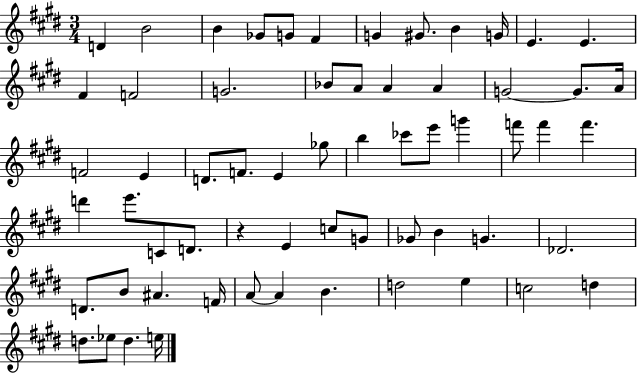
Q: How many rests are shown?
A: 1